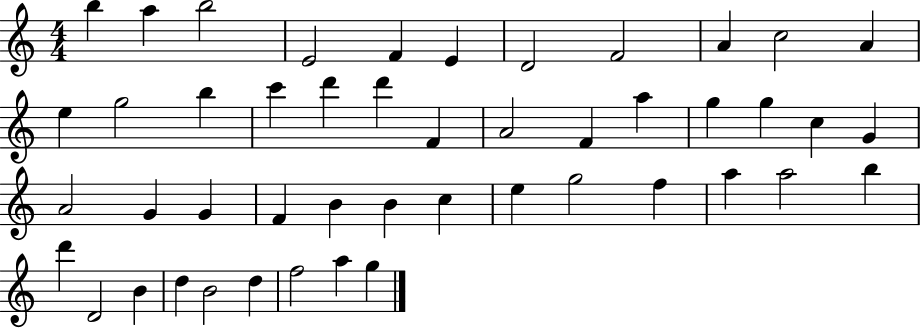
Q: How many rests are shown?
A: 0